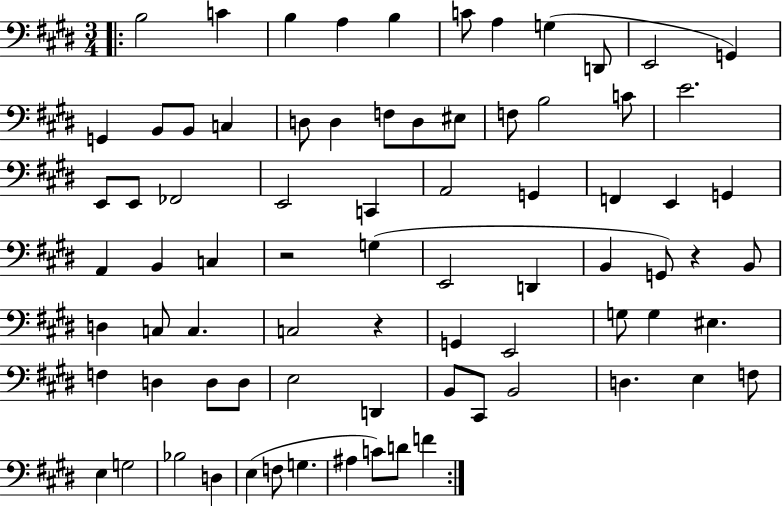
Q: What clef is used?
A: bass